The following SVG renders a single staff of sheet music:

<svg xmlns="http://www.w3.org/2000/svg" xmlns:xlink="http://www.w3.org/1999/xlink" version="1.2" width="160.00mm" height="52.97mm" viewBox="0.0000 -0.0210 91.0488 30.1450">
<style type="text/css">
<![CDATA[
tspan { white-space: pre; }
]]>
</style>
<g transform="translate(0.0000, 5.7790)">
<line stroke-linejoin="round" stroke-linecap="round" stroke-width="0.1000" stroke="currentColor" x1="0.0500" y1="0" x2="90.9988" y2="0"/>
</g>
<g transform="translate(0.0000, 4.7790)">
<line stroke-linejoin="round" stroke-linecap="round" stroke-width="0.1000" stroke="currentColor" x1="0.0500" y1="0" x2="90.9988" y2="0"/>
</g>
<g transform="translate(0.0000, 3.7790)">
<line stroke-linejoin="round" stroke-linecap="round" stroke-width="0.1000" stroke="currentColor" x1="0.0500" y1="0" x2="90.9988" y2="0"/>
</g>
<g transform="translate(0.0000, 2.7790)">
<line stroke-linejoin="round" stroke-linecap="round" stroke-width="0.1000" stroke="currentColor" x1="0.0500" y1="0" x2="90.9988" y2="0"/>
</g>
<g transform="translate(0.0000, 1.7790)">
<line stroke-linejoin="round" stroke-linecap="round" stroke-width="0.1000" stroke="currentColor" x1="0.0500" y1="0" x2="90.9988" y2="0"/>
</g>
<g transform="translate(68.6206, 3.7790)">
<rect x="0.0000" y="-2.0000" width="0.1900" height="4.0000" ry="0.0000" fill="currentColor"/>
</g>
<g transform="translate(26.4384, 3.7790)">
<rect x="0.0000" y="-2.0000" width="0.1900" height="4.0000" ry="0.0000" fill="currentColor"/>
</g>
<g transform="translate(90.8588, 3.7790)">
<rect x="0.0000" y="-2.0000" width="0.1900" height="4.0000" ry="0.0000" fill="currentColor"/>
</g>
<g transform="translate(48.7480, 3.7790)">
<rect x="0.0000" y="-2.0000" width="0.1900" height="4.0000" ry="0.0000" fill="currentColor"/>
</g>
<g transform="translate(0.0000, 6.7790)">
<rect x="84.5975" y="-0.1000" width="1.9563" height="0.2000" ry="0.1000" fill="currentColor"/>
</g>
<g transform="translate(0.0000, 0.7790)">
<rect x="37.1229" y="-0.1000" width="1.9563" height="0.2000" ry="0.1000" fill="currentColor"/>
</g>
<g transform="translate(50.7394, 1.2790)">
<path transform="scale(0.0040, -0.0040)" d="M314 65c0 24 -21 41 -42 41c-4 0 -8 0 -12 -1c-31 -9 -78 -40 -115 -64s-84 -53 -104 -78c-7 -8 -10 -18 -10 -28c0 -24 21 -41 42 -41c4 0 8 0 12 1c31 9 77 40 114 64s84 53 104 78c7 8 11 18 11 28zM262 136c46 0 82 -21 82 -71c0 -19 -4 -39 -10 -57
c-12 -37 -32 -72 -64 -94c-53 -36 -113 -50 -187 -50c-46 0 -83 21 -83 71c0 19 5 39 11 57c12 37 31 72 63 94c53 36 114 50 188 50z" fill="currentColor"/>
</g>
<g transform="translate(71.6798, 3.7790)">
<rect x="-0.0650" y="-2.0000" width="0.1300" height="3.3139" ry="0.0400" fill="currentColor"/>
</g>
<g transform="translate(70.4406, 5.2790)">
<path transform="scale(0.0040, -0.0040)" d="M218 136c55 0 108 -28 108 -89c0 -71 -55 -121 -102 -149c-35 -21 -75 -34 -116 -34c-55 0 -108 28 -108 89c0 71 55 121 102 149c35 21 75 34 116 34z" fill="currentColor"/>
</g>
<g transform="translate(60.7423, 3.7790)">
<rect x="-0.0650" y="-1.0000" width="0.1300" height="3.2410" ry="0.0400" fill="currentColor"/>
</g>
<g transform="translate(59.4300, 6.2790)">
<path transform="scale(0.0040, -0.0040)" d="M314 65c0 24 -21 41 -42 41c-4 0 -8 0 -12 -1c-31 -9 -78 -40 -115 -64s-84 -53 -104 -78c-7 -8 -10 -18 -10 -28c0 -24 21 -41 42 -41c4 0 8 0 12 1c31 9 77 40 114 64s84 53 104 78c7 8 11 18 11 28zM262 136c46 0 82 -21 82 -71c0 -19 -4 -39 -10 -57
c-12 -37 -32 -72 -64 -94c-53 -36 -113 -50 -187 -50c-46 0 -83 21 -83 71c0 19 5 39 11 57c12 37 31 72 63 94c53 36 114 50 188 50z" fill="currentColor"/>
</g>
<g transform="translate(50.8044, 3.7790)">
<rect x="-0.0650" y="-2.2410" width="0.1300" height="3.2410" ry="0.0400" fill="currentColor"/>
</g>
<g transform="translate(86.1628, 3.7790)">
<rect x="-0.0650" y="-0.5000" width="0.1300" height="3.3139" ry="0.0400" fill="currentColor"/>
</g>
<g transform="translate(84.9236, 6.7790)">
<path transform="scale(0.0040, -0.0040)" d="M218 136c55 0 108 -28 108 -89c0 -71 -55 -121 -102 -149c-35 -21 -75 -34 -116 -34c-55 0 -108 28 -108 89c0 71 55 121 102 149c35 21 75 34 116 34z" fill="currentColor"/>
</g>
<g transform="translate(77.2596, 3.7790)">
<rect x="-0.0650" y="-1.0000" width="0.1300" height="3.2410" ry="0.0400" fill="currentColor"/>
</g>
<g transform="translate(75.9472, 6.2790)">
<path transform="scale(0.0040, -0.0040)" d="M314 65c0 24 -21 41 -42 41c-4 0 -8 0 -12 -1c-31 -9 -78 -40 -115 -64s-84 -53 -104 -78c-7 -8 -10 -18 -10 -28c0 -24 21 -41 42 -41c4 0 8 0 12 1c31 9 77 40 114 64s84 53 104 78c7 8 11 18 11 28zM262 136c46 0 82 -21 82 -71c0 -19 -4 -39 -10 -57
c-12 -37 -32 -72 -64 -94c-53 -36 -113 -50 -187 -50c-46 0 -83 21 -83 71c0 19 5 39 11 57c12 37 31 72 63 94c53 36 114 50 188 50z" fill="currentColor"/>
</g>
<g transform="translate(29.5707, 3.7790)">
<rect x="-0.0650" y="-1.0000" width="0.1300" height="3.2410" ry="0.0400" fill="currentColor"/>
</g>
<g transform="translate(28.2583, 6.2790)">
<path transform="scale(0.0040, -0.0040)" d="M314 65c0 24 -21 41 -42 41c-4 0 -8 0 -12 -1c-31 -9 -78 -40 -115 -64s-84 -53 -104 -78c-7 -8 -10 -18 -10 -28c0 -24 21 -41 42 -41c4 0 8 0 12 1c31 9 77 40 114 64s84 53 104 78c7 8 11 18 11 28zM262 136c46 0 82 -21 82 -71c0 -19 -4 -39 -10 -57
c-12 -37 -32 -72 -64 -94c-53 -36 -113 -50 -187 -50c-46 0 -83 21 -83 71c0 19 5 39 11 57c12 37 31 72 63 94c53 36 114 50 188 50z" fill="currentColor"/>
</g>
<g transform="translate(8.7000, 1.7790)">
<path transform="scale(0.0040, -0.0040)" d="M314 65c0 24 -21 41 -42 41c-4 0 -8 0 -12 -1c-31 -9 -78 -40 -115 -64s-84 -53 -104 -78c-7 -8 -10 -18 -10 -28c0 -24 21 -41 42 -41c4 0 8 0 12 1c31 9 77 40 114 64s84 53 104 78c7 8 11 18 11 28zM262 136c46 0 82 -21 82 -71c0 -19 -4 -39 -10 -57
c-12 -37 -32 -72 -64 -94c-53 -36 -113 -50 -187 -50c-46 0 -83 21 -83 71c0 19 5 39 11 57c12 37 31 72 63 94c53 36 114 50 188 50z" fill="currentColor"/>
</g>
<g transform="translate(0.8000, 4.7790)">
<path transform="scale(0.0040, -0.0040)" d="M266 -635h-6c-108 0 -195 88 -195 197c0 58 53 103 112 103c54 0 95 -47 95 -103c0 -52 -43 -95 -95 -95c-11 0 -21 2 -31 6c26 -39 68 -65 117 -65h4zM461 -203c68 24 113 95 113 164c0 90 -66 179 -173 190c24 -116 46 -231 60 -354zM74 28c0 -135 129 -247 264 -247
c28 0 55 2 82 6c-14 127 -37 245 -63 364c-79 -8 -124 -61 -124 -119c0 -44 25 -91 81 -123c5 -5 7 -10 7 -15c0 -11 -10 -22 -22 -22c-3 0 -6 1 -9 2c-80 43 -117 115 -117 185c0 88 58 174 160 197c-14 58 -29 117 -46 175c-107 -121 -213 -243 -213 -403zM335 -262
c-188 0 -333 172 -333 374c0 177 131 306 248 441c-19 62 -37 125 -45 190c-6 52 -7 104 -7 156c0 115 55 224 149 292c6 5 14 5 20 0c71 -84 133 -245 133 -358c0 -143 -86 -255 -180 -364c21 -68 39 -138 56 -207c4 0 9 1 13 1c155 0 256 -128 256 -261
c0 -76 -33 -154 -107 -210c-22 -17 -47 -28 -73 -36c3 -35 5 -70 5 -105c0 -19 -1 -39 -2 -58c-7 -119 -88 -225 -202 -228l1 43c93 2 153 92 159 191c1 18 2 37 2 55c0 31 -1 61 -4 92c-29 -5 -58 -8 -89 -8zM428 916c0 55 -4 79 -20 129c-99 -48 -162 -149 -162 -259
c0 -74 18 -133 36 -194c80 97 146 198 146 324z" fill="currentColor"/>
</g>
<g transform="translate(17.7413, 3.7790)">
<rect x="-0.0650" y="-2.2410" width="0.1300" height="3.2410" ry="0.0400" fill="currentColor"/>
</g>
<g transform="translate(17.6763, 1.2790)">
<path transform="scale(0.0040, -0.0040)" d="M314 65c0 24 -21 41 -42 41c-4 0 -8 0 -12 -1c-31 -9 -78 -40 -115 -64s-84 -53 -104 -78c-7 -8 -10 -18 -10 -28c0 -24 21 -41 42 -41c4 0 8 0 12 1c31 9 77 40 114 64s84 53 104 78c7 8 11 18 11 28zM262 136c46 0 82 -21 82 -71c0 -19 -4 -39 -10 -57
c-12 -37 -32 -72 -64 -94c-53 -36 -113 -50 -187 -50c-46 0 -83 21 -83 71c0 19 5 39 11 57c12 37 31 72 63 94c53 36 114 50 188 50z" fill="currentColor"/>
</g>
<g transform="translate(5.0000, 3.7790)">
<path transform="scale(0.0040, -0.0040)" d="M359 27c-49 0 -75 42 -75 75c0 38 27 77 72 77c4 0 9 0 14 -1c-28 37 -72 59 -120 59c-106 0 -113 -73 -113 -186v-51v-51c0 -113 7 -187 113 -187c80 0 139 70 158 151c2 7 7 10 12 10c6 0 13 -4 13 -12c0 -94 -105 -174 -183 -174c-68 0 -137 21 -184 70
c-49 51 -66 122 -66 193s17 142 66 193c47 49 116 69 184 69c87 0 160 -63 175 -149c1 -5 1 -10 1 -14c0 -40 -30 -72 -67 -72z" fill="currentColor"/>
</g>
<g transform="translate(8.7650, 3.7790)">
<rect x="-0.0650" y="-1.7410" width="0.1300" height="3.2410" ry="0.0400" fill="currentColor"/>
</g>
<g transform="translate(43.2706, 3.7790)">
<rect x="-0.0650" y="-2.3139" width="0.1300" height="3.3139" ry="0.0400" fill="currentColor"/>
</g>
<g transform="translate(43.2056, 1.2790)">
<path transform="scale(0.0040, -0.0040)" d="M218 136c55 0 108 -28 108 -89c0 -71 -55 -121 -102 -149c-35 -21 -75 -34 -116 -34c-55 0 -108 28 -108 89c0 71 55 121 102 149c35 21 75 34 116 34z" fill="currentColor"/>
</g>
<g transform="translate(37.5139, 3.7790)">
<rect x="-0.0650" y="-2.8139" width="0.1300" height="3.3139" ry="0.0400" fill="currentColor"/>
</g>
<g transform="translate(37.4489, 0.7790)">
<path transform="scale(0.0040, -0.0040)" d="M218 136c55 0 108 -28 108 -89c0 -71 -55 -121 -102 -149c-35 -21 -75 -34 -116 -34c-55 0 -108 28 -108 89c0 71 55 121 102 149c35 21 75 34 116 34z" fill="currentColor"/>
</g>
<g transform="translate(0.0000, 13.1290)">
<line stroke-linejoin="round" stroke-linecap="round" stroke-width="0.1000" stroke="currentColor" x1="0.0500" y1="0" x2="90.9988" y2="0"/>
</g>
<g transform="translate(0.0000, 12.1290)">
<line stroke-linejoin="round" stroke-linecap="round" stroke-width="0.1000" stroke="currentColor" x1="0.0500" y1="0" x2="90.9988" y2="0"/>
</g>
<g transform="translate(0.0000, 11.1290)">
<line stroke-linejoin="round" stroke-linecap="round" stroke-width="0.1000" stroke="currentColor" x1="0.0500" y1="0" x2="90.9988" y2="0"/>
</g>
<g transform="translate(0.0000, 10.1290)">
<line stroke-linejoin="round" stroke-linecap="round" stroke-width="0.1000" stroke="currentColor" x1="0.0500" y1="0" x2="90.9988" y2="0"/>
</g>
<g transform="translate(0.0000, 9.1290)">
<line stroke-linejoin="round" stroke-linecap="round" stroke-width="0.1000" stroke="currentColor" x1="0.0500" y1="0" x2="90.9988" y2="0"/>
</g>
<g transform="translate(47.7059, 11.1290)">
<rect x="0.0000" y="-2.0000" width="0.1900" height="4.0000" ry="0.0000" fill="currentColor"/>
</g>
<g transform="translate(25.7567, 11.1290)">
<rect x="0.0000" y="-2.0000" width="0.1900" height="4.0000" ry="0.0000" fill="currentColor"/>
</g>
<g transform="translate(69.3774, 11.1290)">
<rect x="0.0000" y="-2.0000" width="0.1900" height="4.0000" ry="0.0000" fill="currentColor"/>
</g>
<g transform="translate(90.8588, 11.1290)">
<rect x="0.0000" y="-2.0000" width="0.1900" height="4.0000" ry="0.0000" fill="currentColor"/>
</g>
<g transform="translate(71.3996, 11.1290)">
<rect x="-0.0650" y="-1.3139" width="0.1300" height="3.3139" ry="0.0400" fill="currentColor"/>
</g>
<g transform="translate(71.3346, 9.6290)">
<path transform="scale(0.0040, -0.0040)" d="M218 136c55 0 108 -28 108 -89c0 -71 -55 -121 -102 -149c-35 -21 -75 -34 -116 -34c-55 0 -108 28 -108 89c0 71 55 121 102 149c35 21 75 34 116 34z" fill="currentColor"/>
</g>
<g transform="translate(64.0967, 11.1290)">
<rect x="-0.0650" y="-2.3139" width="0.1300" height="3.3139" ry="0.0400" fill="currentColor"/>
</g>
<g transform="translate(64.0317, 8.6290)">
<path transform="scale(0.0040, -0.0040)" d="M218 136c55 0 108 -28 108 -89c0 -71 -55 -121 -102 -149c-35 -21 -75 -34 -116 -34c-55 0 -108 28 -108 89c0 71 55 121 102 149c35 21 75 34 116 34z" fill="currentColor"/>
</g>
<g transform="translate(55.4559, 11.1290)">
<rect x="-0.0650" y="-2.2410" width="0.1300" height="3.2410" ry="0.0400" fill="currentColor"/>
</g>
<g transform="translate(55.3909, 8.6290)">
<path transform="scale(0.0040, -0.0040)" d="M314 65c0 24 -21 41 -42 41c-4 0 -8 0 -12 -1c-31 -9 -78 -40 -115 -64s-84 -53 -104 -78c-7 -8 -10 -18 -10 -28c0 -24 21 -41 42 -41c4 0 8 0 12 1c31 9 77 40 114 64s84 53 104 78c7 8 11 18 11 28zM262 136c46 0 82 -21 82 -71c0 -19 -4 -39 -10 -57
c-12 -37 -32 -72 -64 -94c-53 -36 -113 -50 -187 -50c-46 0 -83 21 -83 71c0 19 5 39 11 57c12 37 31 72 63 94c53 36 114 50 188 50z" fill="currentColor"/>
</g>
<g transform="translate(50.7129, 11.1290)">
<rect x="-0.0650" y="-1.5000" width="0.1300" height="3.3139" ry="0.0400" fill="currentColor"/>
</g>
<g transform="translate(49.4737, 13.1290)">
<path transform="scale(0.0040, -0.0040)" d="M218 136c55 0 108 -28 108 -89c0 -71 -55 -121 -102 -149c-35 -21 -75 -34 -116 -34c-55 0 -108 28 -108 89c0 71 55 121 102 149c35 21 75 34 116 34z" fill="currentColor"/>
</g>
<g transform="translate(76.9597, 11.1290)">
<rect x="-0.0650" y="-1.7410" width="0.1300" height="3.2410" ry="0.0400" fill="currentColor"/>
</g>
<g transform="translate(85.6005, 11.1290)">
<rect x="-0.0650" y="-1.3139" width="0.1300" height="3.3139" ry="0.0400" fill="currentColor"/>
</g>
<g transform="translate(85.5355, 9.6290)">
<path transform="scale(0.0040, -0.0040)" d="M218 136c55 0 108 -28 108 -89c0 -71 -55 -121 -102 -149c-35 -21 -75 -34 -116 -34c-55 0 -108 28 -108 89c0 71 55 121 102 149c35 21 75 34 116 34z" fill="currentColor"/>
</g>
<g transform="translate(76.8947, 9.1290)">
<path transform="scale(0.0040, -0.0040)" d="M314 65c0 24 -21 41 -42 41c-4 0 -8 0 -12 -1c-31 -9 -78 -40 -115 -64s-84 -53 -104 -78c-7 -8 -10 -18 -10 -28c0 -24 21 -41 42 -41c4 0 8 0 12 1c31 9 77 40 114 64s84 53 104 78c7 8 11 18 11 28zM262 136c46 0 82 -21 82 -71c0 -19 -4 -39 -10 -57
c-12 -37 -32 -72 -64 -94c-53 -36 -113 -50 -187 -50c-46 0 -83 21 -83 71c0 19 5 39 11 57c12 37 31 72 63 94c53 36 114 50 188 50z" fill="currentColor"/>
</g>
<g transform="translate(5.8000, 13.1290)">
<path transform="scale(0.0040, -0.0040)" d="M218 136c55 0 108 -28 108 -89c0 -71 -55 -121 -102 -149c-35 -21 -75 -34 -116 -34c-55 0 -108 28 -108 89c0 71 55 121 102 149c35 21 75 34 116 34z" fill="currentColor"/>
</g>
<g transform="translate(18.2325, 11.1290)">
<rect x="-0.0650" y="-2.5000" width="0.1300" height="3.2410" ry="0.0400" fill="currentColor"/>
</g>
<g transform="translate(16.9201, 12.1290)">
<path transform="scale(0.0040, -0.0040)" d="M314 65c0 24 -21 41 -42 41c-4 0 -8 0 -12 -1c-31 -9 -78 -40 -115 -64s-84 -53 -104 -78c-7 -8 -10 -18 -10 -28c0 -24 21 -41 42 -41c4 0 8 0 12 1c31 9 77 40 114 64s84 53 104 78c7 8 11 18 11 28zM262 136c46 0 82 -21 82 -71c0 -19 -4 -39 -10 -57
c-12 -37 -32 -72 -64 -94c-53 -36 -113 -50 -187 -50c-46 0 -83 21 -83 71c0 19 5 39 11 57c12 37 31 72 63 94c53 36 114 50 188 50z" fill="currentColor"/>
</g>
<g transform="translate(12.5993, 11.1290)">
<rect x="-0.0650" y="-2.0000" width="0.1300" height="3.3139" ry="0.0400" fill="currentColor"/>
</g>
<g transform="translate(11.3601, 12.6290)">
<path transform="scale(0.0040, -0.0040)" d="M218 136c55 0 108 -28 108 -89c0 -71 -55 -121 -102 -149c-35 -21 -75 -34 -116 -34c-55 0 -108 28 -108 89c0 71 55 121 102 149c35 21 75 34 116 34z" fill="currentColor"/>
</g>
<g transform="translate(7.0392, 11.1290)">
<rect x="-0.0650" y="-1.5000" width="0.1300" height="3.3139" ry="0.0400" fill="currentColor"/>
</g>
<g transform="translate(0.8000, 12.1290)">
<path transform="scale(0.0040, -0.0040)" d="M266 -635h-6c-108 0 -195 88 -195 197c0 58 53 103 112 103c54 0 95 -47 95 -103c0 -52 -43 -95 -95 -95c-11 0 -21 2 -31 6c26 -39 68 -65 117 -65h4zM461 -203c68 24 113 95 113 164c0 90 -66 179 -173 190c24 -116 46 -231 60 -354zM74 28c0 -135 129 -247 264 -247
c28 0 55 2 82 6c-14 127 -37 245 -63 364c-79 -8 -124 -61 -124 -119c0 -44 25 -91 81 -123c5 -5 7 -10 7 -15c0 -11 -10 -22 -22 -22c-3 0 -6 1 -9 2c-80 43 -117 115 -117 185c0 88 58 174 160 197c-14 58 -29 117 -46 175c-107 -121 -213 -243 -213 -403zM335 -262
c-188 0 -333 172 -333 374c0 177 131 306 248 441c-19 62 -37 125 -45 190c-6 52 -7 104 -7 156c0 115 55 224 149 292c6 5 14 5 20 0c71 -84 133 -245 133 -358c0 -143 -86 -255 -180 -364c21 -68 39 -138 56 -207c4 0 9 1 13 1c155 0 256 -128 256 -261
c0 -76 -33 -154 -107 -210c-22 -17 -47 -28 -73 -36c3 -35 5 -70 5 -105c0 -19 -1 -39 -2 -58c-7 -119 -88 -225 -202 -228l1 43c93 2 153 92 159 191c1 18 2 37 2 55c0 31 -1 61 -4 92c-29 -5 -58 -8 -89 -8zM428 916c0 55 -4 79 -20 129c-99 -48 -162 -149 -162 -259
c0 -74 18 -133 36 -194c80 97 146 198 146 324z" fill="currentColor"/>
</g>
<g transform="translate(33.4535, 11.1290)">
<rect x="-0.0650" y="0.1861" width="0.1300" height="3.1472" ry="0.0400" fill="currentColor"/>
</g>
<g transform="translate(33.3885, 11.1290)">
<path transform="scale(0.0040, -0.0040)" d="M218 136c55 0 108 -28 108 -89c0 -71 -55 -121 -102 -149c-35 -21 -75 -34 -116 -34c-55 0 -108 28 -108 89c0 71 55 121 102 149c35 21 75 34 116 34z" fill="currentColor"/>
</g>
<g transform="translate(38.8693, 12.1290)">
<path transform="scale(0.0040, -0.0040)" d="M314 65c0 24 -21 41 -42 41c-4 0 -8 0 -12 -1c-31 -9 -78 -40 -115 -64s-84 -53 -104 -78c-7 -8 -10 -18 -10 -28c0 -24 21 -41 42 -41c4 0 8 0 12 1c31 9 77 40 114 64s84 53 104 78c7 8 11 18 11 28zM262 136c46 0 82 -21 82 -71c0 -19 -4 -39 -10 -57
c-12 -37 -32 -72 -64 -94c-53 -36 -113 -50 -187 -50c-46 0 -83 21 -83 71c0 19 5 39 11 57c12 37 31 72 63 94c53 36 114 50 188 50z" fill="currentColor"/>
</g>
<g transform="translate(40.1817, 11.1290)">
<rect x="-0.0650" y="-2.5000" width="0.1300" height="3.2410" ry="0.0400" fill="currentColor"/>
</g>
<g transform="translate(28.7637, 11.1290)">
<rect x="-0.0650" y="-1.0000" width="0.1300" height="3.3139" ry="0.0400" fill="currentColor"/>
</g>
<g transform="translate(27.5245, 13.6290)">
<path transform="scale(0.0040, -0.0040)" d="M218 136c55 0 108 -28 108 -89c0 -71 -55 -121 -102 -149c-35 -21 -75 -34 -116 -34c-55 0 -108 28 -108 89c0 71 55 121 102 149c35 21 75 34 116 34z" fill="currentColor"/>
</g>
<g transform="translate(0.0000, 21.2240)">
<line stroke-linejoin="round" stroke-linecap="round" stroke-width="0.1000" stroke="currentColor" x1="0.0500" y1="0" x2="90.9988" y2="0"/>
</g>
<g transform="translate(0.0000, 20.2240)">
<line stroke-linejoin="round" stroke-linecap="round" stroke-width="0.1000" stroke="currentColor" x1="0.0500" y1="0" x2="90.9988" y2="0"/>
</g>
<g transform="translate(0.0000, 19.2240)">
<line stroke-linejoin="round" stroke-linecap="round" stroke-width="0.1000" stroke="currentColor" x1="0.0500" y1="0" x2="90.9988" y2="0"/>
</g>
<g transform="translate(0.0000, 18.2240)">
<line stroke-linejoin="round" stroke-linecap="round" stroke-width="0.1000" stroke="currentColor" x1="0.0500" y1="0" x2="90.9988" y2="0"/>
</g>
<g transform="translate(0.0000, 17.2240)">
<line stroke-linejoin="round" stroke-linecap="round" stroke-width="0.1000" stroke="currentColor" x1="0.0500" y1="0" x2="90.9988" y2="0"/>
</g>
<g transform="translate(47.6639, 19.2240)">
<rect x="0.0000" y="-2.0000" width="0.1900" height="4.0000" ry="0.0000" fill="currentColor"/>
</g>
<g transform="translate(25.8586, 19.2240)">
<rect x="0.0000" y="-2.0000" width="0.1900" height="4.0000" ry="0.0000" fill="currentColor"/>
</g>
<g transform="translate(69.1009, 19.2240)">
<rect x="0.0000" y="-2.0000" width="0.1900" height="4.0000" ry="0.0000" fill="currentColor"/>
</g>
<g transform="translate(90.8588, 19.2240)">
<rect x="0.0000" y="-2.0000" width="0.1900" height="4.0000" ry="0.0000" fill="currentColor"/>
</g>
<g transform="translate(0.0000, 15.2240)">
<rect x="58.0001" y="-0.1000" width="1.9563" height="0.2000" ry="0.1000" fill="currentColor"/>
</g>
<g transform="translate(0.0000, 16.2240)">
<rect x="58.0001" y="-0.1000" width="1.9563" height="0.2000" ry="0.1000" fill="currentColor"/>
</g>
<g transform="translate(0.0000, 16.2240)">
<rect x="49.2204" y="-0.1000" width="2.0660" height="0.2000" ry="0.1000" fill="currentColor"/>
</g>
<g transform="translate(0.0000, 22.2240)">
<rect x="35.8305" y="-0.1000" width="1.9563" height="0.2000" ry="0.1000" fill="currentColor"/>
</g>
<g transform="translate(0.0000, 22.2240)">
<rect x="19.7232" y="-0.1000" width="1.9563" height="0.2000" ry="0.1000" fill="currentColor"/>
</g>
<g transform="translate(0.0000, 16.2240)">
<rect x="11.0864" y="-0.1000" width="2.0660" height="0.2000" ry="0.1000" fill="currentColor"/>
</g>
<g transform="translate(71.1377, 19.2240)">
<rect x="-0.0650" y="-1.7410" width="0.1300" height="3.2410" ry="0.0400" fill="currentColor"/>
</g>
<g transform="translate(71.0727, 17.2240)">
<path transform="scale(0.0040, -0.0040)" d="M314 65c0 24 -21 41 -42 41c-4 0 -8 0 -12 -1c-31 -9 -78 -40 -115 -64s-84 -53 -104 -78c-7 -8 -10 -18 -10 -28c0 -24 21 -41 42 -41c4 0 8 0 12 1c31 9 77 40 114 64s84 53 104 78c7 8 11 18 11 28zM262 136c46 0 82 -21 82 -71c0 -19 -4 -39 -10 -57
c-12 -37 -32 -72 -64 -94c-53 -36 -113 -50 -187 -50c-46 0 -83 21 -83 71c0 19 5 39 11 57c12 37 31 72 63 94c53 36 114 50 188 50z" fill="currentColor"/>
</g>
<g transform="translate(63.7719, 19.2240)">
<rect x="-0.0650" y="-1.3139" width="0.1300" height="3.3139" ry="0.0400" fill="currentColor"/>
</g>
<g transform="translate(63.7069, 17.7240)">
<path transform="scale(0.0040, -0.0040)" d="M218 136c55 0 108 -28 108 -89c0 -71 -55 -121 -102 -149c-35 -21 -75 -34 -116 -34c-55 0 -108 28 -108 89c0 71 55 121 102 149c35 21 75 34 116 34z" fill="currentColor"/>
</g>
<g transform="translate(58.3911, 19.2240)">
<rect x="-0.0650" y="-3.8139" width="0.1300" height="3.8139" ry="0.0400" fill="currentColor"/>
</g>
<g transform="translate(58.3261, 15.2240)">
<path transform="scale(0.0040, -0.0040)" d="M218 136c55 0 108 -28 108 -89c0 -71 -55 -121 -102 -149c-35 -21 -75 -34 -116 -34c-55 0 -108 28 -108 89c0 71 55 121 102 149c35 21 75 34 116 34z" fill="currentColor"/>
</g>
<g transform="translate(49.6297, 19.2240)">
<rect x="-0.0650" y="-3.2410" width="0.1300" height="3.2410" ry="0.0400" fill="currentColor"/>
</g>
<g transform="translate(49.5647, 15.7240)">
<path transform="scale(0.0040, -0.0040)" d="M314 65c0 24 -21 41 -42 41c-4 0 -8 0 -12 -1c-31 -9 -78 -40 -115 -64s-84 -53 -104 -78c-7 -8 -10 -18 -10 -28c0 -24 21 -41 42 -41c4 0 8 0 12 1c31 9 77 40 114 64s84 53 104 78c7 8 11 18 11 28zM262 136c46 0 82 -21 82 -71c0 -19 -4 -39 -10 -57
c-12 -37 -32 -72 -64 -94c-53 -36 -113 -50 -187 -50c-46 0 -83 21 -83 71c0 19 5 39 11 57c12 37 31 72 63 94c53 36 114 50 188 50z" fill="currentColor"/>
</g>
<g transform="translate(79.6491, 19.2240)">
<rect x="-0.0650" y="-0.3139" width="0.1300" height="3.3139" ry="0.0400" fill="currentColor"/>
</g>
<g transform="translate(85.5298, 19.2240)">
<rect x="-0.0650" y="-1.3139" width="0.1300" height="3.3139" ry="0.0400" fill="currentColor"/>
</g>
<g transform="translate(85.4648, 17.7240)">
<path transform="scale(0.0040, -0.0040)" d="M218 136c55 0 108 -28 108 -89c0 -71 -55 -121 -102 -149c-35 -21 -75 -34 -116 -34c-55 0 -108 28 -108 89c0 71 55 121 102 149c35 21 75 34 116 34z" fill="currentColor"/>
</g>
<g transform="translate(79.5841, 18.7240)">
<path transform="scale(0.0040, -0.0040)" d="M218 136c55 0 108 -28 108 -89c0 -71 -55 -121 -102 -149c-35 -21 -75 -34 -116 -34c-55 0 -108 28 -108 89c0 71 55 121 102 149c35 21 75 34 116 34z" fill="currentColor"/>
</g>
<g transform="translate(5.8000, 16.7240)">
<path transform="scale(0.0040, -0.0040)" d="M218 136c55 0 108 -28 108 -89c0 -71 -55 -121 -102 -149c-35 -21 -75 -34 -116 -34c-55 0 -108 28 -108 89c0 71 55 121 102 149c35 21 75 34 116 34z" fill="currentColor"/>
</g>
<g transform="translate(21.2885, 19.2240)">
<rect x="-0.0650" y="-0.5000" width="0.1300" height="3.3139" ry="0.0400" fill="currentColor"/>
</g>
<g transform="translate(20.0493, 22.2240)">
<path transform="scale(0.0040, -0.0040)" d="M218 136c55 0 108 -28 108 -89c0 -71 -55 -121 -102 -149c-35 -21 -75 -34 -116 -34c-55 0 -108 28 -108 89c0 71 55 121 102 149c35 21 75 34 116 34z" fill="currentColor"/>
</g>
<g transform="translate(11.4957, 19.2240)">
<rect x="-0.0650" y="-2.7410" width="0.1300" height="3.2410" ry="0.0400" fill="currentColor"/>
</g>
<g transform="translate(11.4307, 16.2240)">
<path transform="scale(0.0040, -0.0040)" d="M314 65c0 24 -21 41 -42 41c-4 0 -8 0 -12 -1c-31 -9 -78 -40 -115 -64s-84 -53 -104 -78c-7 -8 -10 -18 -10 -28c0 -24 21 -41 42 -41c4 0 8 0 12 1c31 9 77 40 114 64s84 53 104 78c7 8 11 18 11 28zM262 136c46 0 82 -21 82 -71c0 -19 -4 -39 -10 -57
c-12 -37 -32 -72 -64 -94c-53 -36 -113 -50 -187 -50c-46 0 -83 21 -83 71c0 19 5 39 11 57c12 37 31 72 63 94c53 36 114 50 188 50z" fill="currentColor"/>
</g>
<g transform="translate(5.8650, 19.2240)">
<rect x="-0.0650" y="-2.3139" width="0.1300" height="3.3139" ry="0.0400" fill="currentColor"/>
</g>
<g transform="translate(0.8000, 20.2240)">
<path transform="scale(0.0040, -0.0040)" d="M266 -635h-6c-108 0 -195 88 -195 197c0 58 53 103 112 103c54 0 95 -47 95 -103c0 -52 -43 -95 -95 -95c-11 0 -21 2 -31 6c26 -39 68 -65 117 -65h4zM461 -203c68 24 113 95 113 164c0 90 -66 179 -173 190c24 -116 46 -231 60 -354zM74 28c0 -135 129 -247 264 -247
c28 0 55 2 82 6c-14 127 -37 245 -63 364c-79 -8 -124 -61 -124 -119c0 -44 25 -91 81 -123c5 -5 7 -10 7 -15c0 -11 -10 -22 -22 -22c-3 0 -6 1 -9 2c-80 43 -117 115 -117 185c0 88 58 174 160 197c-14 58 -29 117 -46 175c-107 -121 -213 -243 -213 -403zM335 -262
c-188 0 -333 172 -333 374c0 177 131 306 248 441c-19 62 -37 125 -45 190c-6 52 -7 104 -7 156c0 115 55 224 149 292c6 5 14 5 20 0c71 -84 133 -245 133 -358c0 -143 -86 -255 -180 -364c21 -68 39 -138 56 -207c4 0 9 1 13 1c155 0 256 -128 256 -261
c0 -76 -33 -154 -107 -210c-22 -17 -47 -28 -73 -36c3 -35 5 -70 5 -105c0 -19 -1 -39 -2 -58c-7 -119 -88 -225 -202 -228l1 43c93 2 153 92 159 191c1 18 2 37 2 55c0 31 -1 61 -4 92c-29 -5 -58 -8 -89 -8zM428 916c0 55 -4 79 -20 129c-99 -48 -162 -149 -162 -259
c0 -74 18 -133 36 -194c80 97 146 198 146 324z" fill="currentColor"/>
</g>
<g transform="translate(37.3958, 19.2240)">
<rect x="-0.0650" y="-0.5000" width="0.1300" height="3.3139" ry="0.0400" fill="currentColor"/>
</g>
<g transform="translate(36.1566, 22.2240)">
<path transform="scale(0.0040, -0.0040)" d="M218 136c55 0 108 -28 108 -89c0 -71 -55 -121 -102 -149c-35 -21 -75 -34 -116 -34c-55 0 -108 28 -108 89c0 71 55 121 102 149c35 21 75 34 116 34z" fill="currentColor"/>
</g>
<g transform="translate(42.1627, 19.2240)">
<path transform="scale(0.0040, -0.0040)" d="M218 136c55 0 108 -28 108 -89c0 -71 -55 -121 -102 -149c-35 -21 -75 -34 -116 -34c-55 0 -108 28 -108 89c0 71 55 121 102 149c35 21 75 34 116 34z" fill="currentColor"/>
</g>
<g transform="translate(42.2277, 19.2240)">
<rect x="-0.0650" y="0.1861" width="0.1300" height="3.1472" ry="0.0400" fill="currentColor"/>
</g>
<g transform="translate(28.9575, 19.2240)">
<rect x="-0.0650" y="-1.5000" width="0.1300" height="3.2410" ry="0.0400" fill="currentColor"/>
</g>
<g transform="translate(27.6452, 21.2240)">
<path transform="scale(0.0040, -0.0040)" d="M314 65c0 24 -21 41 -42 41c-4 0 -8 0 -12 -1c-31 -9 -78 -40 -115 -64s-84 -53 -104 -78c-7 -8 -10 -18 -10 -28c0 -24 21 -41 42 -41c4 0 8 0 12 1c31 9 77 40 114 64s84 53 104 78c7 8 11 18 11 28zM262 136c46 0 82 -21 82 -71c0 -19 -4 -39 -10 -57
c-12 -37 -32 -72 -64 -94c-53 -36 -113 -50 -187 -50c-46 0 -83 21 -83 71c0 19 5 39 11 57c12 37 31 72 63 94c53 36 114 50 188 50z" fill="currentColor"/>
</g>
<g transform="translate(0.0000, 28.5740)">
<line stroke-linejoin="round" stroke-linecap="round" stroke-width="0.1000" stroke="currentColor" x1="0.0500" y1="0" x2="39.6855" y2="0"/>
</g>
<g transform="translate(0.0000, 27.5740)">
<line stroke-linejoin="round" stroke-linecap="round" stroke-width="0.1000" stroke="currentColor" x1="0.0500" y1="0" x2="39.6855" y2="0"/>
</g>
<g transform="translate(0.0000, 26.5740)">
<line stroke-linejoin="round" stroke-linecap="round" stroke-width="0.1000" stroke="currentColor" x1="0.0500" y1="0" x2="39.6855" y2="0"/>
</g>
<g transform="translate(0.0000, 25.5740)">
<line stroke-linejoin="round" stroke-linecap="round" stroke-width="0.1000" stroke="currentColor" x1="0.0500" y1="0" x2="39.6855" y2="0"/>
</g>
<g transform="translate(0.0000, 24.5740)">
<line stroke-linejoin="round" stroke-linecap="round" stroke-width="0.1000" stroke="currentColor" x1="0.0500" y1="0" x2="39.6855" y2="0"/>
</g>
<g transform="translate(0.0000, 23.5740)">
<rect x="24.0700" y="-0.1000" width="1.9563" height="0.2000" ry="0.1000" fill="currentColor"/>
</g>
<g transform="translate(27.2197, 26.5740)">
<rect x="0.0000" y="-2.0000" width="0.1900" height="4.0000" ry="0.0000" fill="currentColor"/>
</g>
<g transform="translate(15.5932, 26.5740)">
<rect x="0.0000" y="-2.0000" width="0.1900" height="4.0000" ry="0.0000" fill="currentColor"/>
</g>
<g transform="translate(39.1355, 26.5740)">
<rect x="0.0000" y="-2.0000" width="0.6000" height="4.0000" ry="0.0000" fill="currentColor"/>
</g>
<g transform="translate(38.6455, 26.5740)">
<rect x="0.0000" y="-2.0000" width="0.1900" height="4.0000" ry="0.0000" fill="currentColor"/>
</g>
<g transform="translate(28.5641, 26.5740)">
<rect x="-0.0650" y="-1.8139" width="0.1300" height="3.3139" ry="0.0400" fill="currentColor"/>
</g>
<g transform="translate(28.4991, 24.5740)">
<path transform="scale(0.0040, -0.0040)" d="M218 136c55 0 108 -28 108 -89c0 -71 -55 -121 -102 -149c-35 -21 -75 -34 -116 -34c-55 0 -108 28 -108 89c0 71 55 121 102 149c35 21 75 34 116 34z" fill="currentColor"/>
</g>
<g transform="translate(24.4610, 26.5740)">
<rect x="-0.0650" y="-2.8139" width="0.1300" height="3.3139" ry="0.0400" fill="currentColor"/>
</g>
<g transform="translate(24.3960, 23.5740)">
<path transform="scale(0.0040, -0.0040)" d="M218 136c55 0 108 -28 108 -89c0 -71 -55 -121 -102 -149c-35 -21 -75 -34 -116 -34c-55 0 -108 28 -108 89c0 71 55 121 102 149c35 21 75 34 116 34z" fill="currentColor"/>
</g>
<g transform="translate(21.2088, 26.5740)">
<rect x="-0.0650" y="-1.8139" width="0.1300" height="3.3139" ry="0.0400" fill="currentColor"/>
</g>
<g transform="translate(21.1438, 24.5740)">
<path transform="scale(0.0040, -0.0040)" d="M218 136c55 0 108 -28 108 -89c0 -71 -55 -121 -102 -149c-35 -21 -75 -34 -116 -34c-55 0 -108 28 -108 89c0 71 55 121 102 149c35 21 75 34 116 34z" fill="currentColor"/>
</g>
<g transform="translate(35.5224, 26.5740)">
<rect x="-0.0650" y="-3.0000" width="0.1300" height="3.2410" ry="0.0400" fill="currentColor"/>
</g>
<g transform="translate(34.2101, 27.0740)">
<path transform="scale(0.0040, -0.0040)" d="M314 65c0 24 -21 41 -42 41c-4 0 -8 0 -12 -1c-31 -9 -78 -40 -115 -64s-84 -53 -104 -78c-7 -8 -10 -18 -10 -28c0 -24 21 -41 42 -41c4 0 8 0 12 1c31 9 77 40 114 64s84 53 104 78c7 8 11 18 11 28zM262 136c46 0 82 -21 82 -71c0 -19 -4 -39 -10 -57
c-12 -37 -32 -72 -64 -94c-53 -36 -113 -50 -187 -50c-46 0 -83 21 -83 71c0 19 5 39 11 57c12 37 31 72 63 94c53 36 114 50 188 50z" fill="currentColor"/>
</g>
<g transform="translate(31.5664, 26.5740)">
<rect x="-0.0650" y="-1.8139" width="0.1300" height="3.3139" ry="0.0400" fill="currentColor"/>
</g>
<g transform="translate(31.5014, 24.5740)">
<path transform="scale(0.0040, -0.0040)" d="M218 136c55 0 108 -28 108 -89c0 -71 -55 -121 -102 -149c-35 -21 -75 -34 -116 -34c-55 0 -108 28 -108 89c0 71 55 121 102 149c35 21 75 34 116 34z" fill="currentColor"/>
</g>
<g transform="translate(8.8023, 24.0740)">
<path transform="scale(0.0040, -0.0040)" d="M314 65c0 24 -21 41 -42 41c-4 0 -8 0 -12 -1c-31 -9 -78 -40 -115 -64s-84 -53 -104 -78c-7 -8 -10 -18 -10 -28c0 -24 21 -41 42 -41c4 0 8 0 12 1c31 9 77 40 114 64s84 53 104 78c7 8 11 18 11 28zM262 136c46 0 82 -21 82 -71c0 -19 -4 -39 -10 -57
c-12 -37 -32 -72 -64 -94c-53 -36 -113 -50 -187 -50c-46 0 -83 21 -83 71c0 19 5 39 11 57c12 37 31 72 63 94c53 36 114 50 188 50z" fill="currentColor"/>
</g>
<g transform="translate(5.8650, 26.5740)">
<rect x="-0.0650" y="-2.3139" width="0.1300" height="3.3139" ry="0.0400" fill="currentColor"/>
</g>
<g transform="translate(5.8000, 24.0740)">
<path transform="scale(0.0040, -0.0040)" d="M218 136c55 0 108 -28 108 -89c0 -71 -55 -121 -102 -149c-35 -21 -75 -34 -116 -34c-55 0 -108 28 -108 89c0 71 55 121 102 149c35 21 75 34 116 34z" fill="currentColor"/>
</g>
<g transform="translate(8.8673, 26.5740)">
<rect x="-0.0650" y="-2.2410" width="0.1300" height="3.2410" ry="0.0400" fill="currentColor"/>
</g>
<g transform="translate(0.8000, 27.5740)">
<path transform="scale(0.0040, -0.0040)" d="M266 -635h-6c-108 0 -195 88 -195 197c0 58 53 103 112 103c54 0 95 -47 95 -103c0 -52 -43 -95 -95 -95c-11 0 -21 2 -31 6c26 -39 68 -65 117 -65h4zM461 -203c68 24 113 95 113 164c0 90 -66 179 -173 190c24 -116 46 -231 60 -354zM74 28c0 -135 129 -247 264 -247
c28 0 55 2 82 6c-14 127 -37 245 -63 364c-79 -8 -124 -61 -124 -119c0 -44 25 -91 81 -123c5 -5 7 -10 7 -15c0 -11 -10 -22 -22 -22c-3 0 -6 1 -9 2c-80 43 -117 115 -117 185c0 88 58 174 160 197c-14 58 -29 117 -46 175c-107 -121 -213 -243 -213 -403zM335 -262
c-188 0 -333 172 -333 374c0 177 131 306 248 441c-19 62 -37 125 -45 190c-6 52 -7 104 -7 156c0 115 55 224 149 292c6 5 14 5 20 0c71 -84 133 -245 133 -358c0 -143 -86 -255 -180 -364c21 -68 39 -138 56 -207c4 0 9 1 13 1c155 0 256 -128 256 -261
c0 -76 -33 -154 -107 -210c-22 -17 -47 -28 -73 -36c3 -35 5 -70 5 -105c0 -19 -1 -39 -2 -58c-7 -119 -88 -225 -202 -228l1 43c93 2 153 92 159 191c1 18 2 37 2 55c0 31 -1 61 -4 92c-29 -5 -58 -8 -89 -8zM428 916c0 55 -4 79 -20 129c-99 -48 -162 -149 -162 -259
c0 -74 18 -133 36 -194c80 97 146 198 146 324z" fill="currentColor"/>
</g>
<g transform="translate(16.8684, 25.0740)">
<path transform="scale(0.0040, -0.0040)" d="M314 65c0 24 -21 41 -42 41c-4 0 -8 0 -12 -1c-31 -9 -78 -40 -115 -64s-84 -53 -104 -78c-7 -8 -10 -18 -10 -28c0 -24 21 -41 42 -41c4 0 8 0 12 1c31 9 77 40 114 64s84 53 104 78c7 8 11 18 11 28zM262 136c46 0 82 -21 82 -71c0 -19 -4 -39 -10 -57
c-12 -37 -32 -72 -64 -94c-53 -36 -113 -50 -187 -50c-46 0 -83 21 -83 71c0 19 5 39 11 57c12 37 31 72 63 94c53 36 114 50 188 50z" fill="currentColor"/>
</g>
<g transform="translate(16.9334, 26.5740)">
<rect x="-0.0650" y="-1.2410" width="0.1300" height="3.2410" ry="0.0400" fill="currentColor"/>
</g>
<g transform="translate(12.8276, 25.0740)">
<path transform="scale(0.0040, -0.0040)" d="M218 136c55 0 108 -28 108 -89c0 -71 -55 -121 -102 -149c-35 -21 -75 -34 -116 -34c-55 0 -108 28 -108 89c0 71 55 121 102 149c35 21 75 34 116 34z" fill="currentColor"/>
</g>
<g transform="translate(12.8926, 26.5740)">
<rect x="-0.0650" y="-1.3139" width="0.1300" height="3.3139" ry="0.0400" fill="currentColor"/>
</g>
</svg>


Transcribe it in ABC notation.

X:1
T:
M:C
L:1/8
K:C
f4 g4 | D4 a2 g2 | g4 D4 | F2 D4 C2 |
E2 F2 G4 | D2 B2 G4 | E2 g4 g2 | e2 f4 e2 |
g2 a4 C2 | E4 C2 B2 | b4 c'2 e2 | f4 c2 e2 |
g2 g4 e2 | e4 f2 a2 | f2 f2 A4 |]